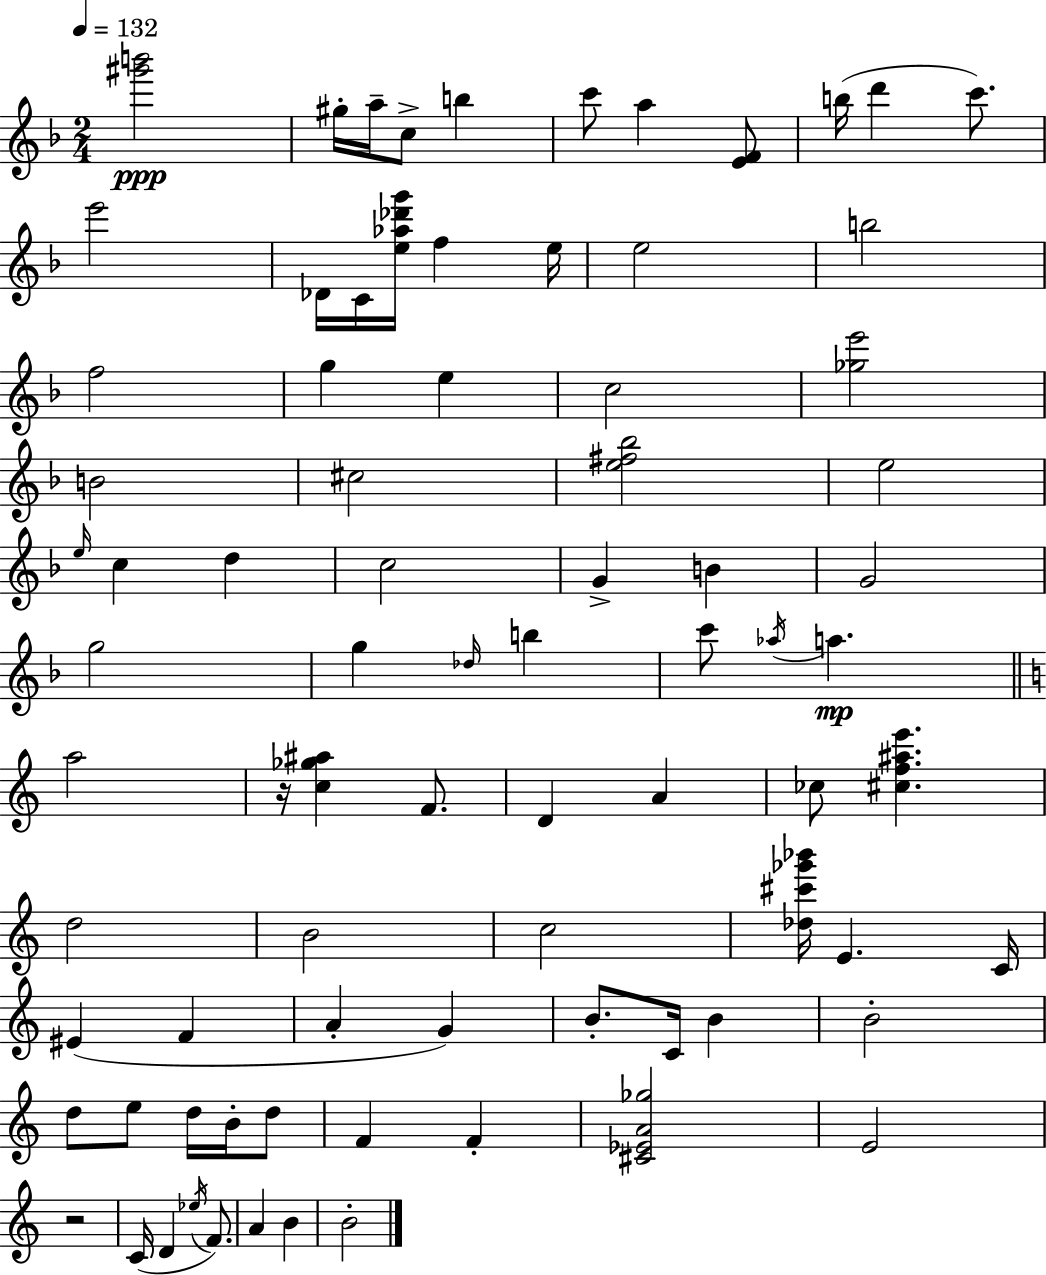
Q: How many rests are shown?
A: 2